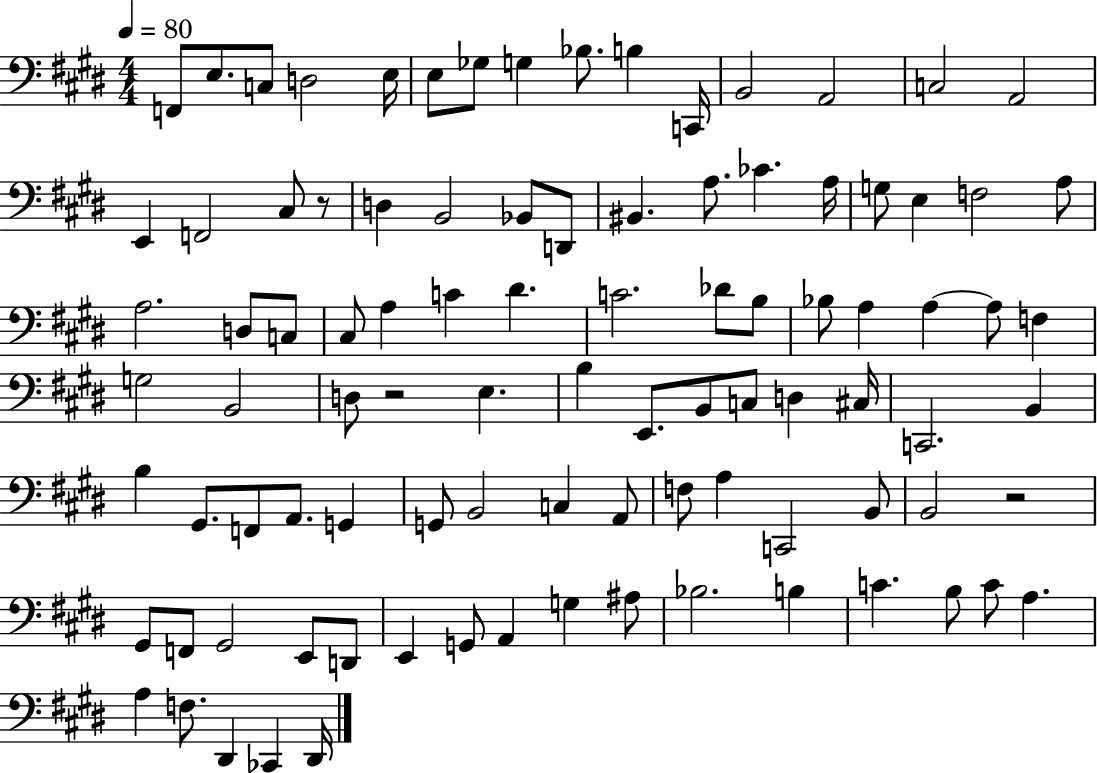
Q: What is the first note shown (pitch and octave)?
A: F2